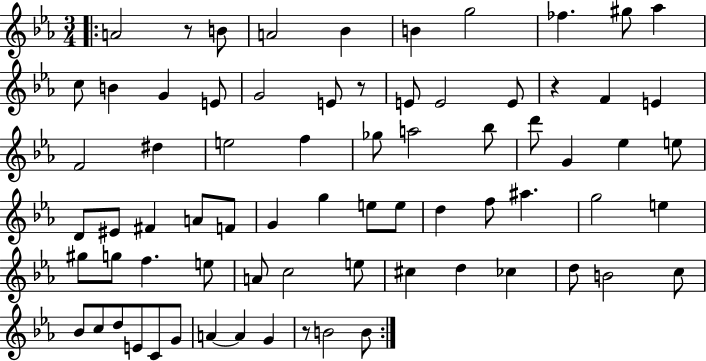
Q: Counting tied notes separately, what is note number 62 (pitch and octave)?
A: E4